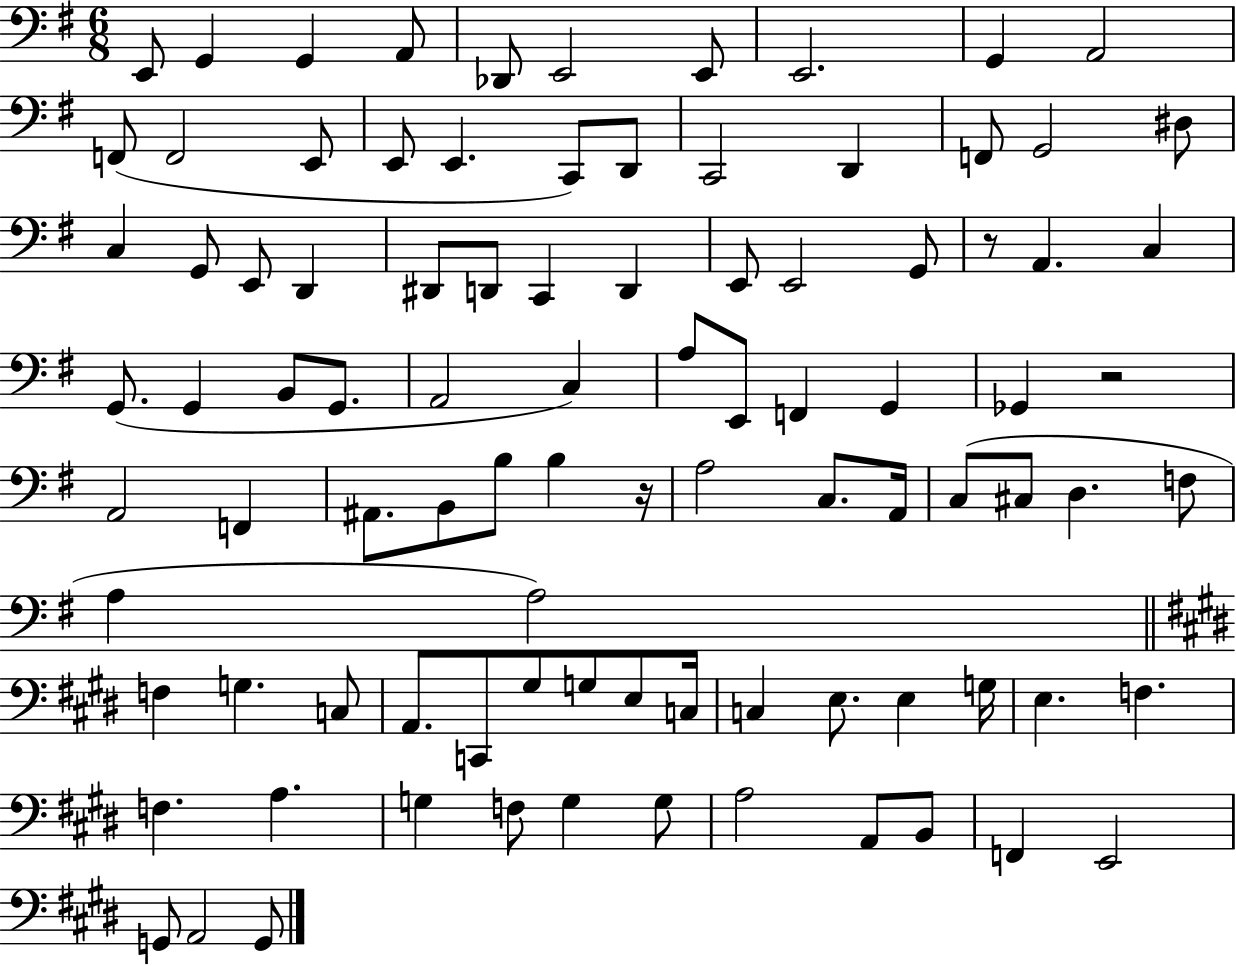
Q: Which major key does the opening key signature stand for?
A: G major